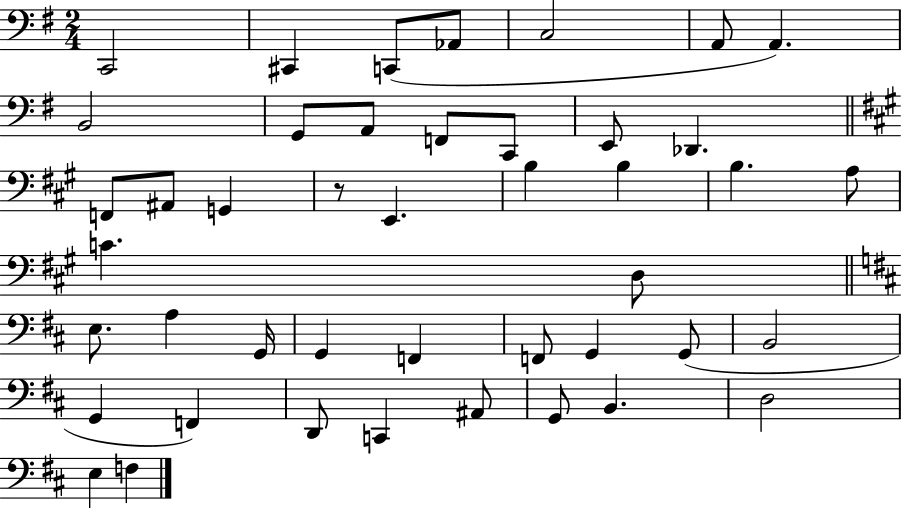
C2/h C#2/q C2/e Ab2/e C3/h A2/e A2/q. B2/h G2/e A2/e F2/e C2/e E2/e Db2/q. F2/e A#2/e G2/q R/e E2/q. B3/q B3/q B3/q. A3/e C4/q. D3/e E3/e. A3/q G2/s G2/q F2/q F2/e G2/q G2/e B2/h G2/q F2/q D2/e C2/q A#2/e G2/e B2/q. D3/h E3/q F3/q